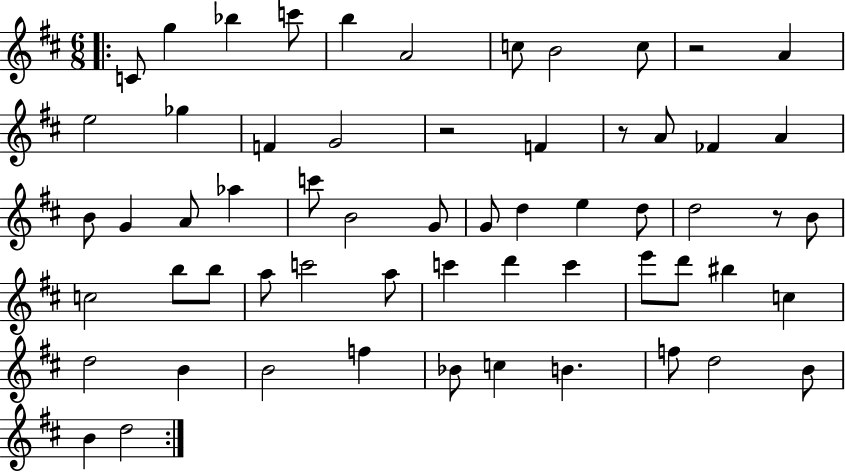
{
  \clef treble
  \numericTimeSignature
  \time 6/8
  \key d \major
  \repeat volta 2 { \bar ".|:" c'8 g''4 bes''4 c'''8 | b''4 a'2 | c''8 b'2 c''8 | r2 a'4 | \break e''2 ges''4 | f'4 g'2 | r2 f'4 | r8 a'8 fes'4 a'4 | \break b'8 g'4 a'8 aes''4 | c'''8 b'2 g'8 | g'8 d''4 e''4 d''8 | d''2 r8 b'8 | \break c''2 b''8 b''8 | a''8 c'''2 a''8 | c'''4 d'''4 c'''4 | e'''8 d'''8 bis''4 c''4 | \break d''2 b'4 | b'2 f''4 | bes'8 c''4 b'4. | f''8 d''2 b'8 | \break b'4 d''2 | }
}